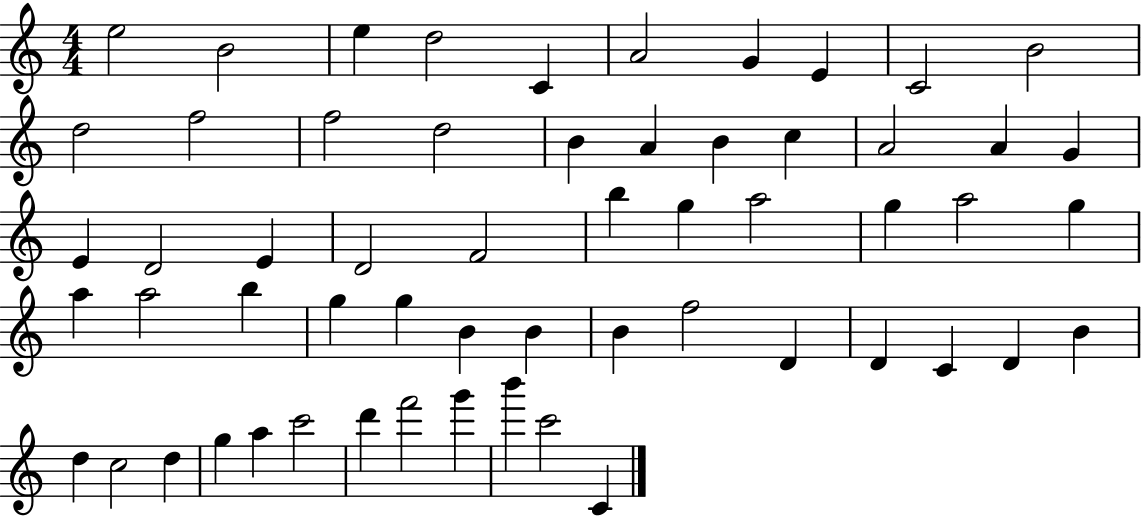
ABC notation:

X:1
T:
M:4/4
L:1/8
K:C
e4 B4 | e2 d4 C2 | A4 G2 E2 | C4 B4 |
d4 f4 | f4 d4 | B2 A2 B2 c2 | A4 A2 G2 |
E2 D4 E2 | D4 F4 | b2 g2 a4 | g2 a4 g2 |
a2 a4 b2 | g2 g2 B2 B2 | B2 f4 D2 | D2 C2 D2 B2 |
d2 c4 d2 | g2 a2 c'4 | d'2 f'4 g'2 | b'2 c'4 C2 |]